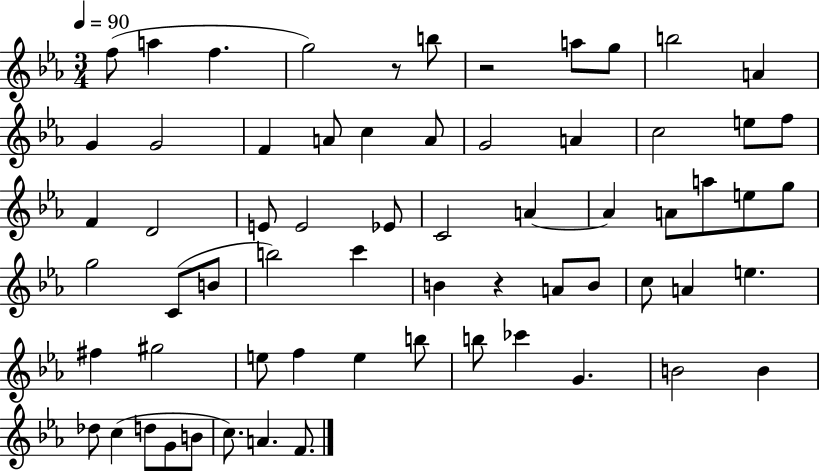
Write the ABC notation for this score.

X:1
T:
M:3/4
L:1/8
Q:1/4=90
K:Eb
(f =a2 f3 | g4) z =b | z4 =a g | =b4 =A2 |
G2 G4 | F2 =A c2 =A | G4 =A2 | c4 =e f |
F2 D4 | =E =E4 _E | C4 =A2- | =A2 =A =a =e g |
g4 (C =B | =b4) c'2 | =B2 z2 =A =B | c =A2 =e3 |
^f2 ^g4 | =e f2 =e2 =b | =b _c'2 G3 | =B4 =B2 |
_d (c2 =d G =B | c3/2) =A3 F3/2 |]